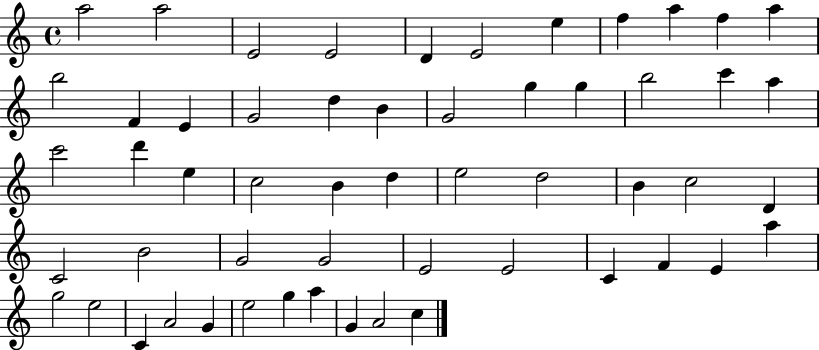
X:1
T:
M:C
L:1/8
K:C
a4 a4 | E4 E4 | D2 E4 e2 | f2 a2 f2 a2 |
b4 F2 E2 | G4 d2 B2 | G4 g2 g2 | b4 c'2 a2 |
c'4 d'2 e2 | c4 B2 d2 | e4 d4 | B2 c4 D2 |
C4 B4 | G4 G4 | E4 E4 | C2 F2 E2 a2 |
g4 e4 | C2 A4 G2 | e4 g2 a2 | G2 A4 c2 |]